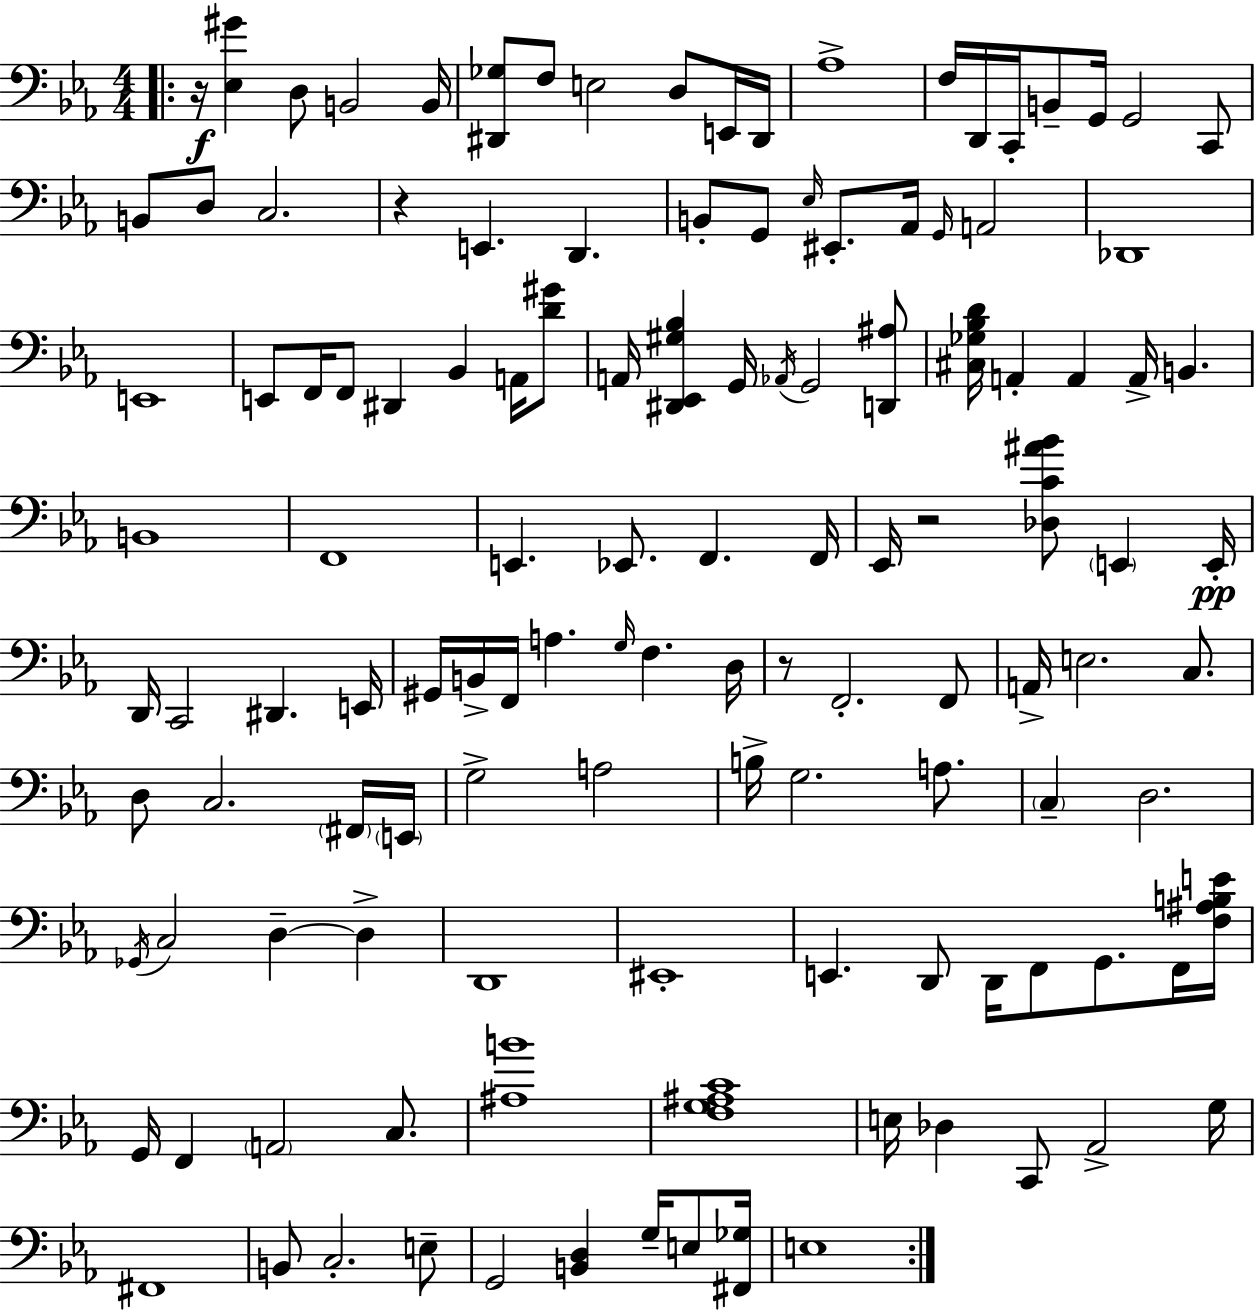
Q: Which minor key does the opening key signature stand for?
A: C minor